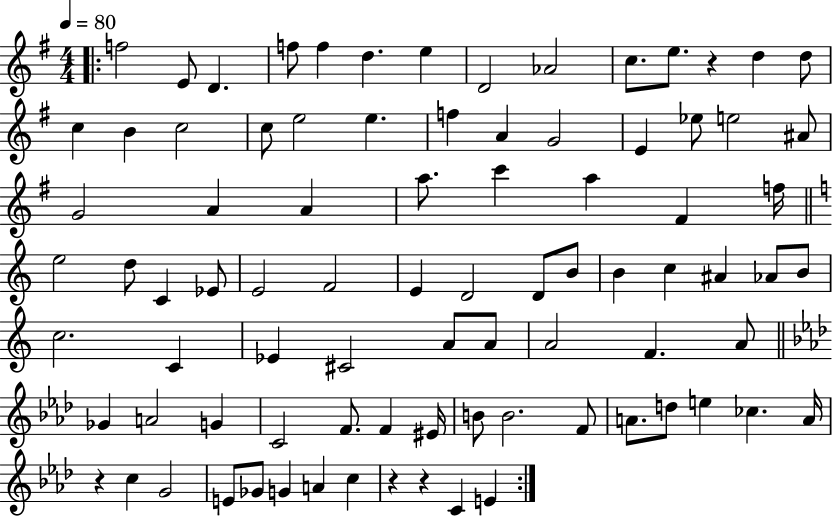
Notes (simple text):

F5/h E4/e D4/q. F5/e F5/q D5/q. E5/q D4/h Ab4/h C5/e. E5/e. R/q D5/q D5/e C5/q B4/q C5/h C5/e E5/h E5/q. F5/q A4/q G4/h E4/q Eb5/e E5/h A#4/e G4/h A4/q A4/q A5/e. C6/q A5/q F#4/q F5/s E5/h D5/e C4/q Eb4/e E4/h F4/h E4/q D4/h D4/e B4/e B4/q C5/q A#4/q Ab4/e B4/e C5/h. C4/q Eb4/q C#4/h A4/e A4/e A4/h F4/q. A4/e Gb4/q A4/h G4/q C4/h F4/e. F4/q E#4/s B4/e B4/h. F4/e A4/e. D5/e E5/q Cb5/q. A4/s R/q C5/q G4/h E4/e Gb4/e G4/q A4/q C5/q R/q R/q C4/q E4/q